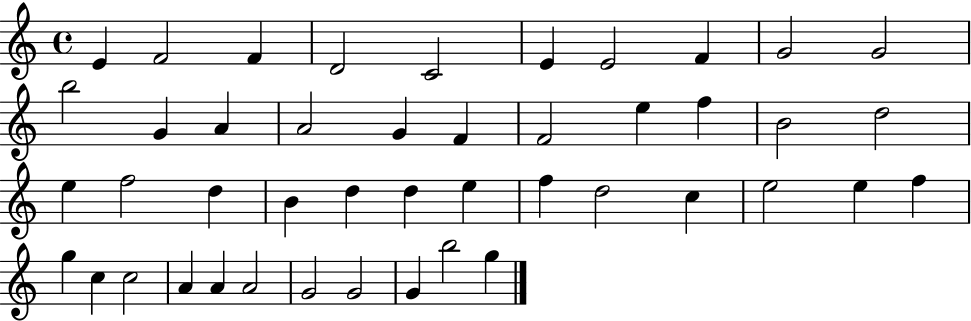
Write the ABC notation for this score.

X:1
T:
M:C
L:1/8
K:C
E2 F4 F2 | D4 C4 | E2 E4 F2 | G4 G4 |
b4 G2 A2 | A4 G2 F2 | F4 e2 f2 | B4 d4 |
e2 f4 d2 | B2 d2 d2 e2 | f2 d4 c2 | e4 e2 f2 |
g2 c2 c4 | A2 A2 A4 | G4 G4 | G2 b4 g2 |]